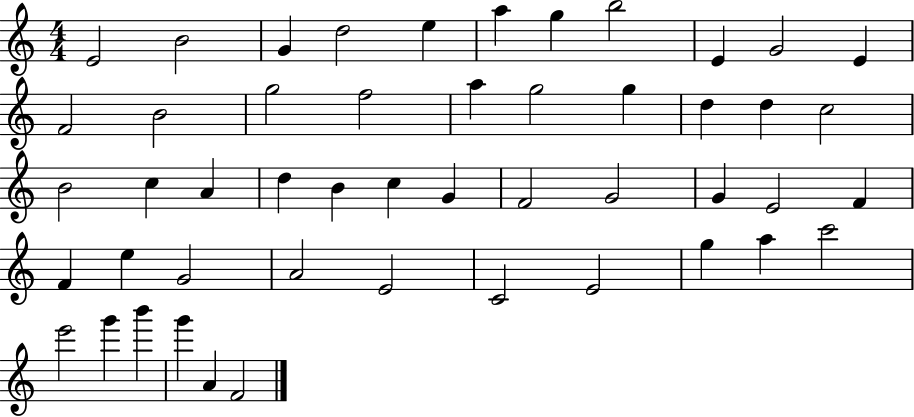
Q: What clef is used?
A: treble